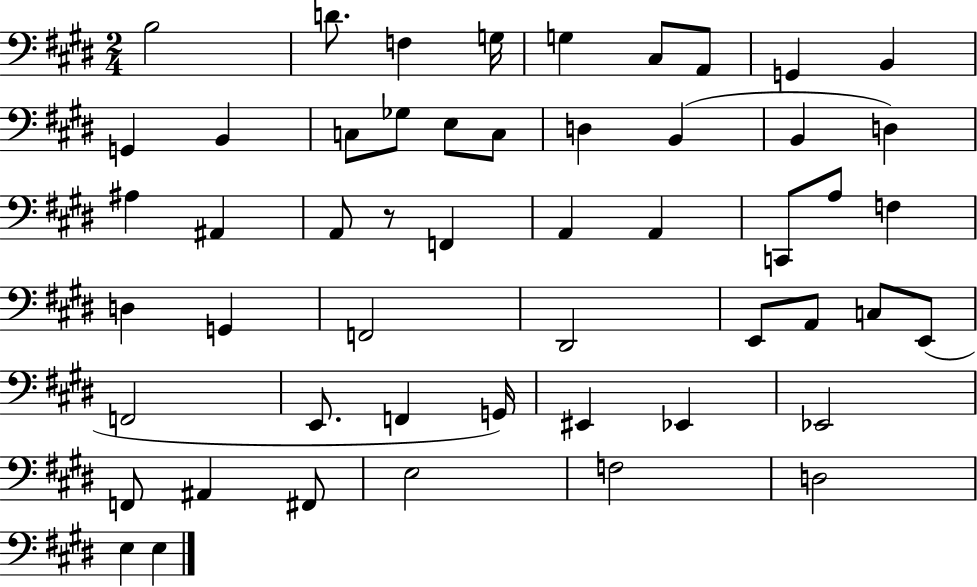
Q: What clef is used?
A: bass